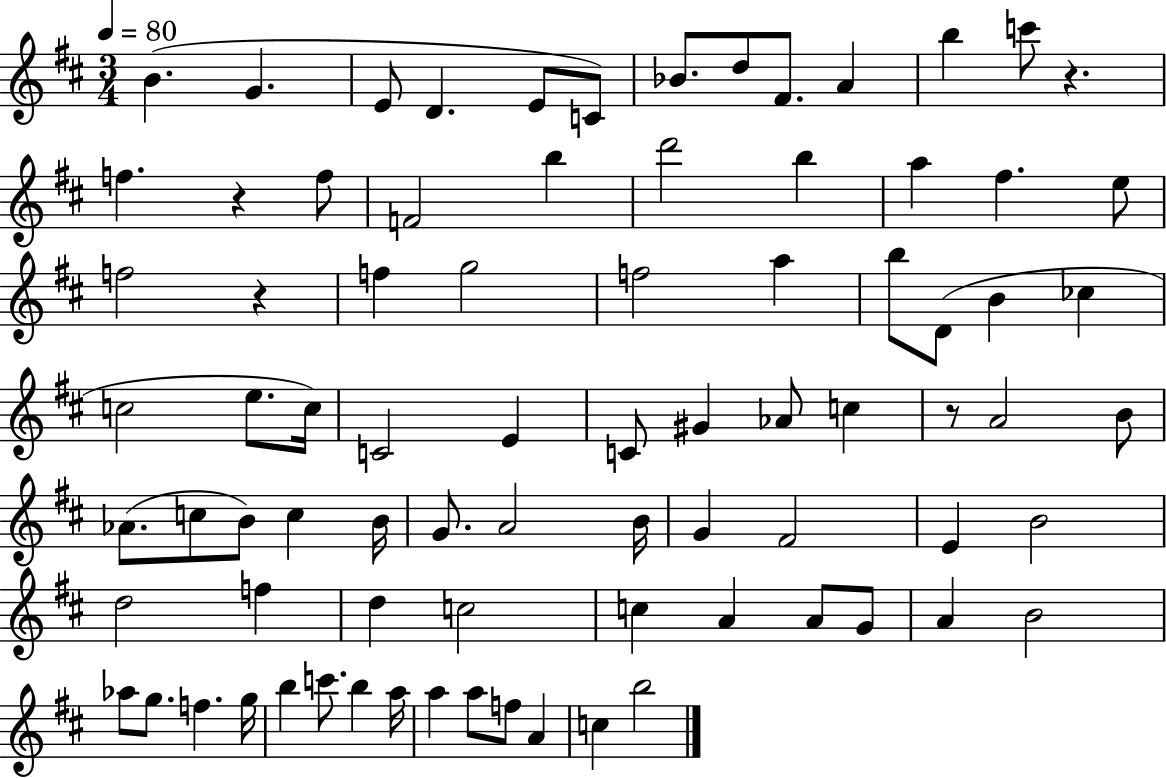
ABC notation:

X:1
T:
M:3/4
L:1/8
Q:1/4=80
K:D
(B3 G3 | E D3 E =C) | _B3/2 d F3/2 A2 | b2 =c' z3 |
=f3 z2 =f | =F4 b2 | d'4 b2 | a2 f3 e |
=f4 z2 | =f2 g4 | =f4 a2 | b (D B2 _c2 |
=c4 e3/2 =c/2) | =C4 E2 | =C ^G2 _A =c2 | z A4 B |
(_A3/2 =c B) =c2 B/2 | G3/2 A4 B/2 | G2 F4 | E2 B4 |
d4 =f2 | d2 =c4 | =c2 A2 A G | A2 B4 |
_a g3/2 =f3 g/2 | b2 =c'3/2 b2 a/2 | a2 a =f A2 | =c2 b4 |]